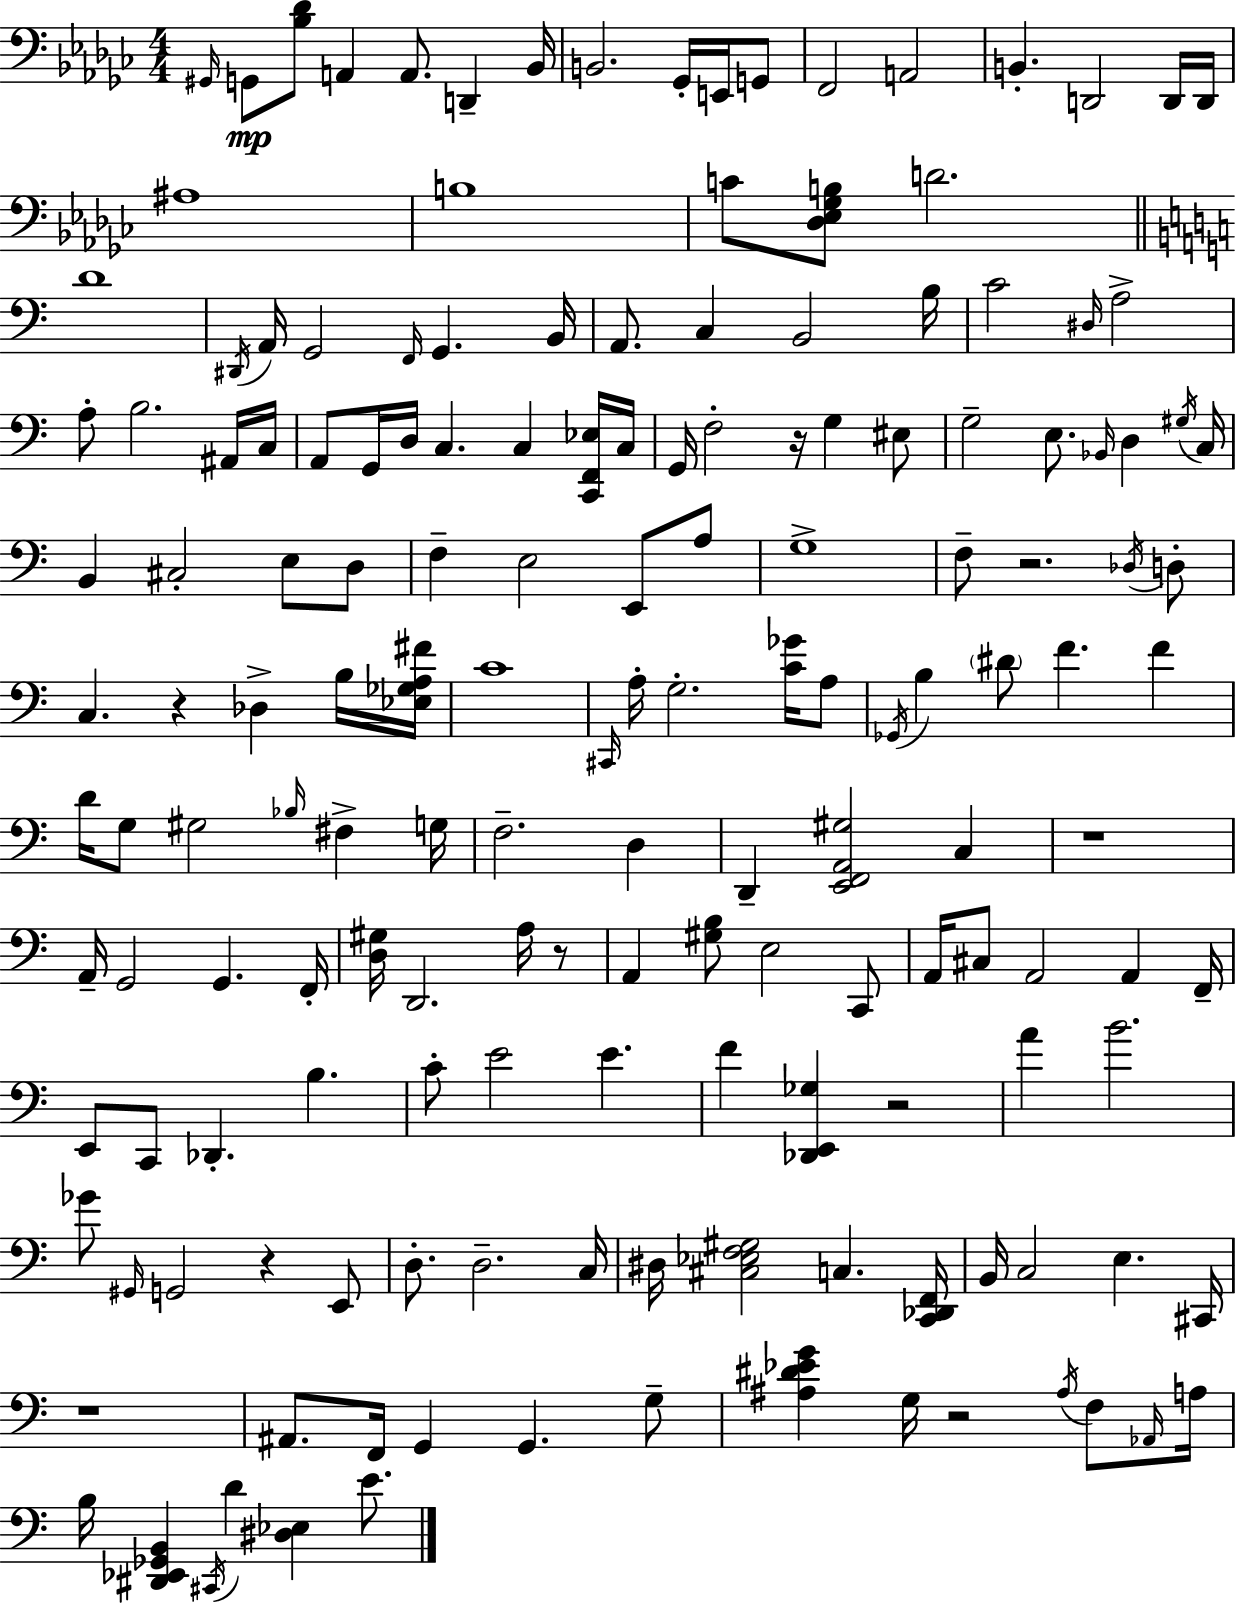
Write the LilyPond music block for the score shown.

{
  \clef bass
  \numericTimeSignature
  \time 4/4
  \key ees \minor
  \grace { gis,16 }\mp g,8 <bes des'>8 a,4 a,8. d,4-- bes,16 | b,2. ges,16-. e,16 g,8 | f,2 a,2 | b,4.-. d,2 d,16 d,16 | \break ais1 | b1 | c'8 <des ees ges b>8 d'2. | \bar "||" \break \key a \minor d'1 | \acciaccatura { dis,16 } a,16 g,2 \grace { f,16 } g,4. b,16 | a,8. c4 b,2 b16 | c'2 \grace { dis16 } a2-> | \break a8-. b2. ais,16 c16 | a,8 g,16 d16 c4. c4 <c, f, ees>16 c16 | g,16 f2-. r16 g4 eis8 | g2-- e8. \grace { bes,16 } d4 \acciaccatura { gis16 } c16 | \break b,4 cis2-. e8 d8 | f4-- e2 e,8 a8 | g1-> | f8-- r2. \acciaccatura { des16 } d8-. | \break c4. r4 des4-> b16 <ees ges a fis'>16 | c'1 | \grace { cis,16 } a16-. g2.-. <c' ges'>16 a8 | \acciaccatura { ges,16 } b4 \parenthesize dis'8 f'4. f'4 | \break d'16 g8 gis2 \grace { bes16 } fis4-> g16 | f2.-- d4 | d,4-- <e, f, a, gis>2 c4 | r1 | \break a,16-- g,2 g,4. f,16-. | <d gis>16 d,2. a16 r8 | a,4 <gis b>8 e2 c,8 | a,16 cis8 a,2 a,4 f,16-- | \break e,8 c,8 des,4.-. b4. | c'8-. e'2 e'4. | f'4 <des, e, ges>4 r2 | a'4 b'2. | \break ges'8 \grace { gis,16 } g,2 r4 e,8 | d8.-. d2.-- c16 | dis16 <cis ees f gis>2 c4. <c, des, f,>16 | b,16 c2 e4. cis,16 | \break r1 | ais,8. f,16 g,4 g,4. g8-- | <ais dis' ees' g'>4 g16 r2 \acciaccatura { ais16 } f8 \grace { aes,16 } a16 | b16 <dis, ees, ges, b,>4 \acciaccatura { cis,16 } d'4 <dis ees>4 e'8. | \break \bar "|."
}